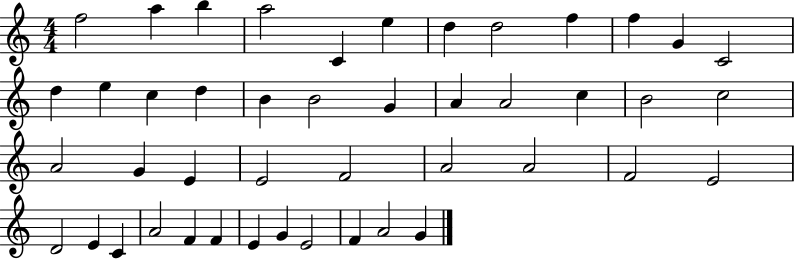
F5/h A5/q B5/q A5/h C4/q E5/q D5/q D5/h F5/q F5/q G4/q C4/h D5/q E5/q C5/q D5/q B4/q B4/h G4/q A4/q A4/h C5/q B4/h C5/h A4/h G4/q E4/q E4/h F4/h A4/h A4/h F4/h E4/h D4/h E4/q C4/q A4/h F4/q F4/q E4/q G4/q E4/h F4/q A4/h G4/q